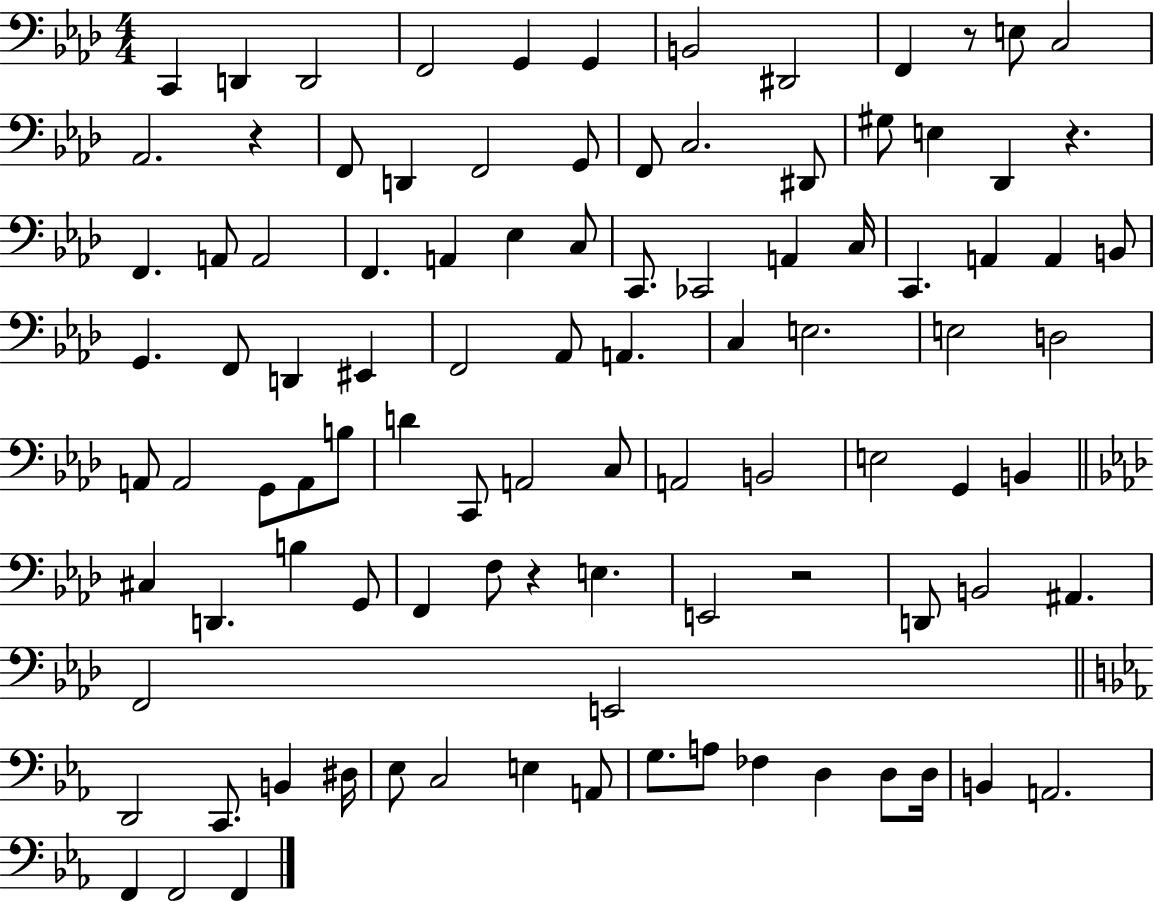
X:1
T:
M:4/4
L:1/8
K:Ab clef=bass
C,,2 =D,,2 =D,,4 | F,,4 G,,2 G,,2 | =B,,4 ^D,,4 | F,,2 z =E, C,4 |
A,,6 z2 | F,, =D,,2 F,,4 G,, | F,, C,6 ^D,, | ^G, =E,2 D,,2 z3 |
F,,3 =A,, =A,,4 | F,,3 =A,,2 E,2 C, | C,,3/2 _C,,4 =A,,2 =C,/2 | C,,3 =A,,2 =A,,2 =B,, |
G,,3 F,, =D,,2 ^E,,2 | F,,4 A,, =A,,3 | C,2 =E,6 | =E,4 =D,4 |
=A,, =A,,4 G,, =A,, =B, | =D2 C,, =A,,4 C, | =A,,4 =B,,4 | =E,4 G,,2 =B,,2 ||
K:Ab clef=bass
^C,2 =D,,3 =B,2 G,, | F,,2 F, z2 =E,3 | =E,,4 z4 | =D,, =B,,4 ^A,,3 |
F,,4 =E,,4 ||
K:Cm clef=bass
D,,4 C,,3/2 =B,,2 ^D,/2 | E, C,4 =E,2 =A,, | G,3/2 =A, _F,2 D,2 D, D,/2 | =B,,2 =A,,6 |
F,,2 F,,4 F,,2 |]